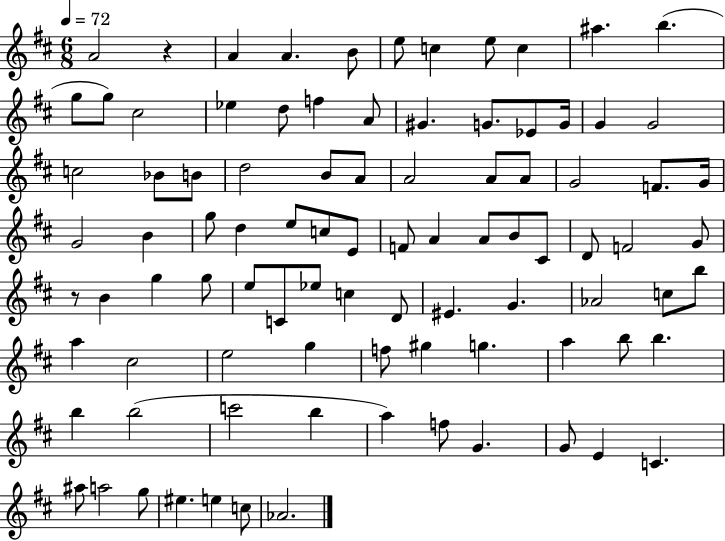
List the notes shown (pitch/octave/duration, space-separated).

A4/h R/q A4/q A4/q. B4/e E5/e C5/q E5/e C5/q A#5/q. B5/q. G5/e G5/e C#5/h Eb5/q D5/e F5/q A4/e G#4/q. G4/e. Eb4/e G4/s G4/q G4/h C5/h Bb4/e B4/e D5/h B4/e A4/e A4/h A4/e A4/e G4/h F4/e. G4/s G4/h B4/q G5/e D5/q E5/e C5/e E4/e F4/e A4/q A4/e B4/e C#4/e D4/e F4/h G4/e R/e B4/q G5/q G5/e E5/e C4/e Eb5/e C5/q D4/e E#4/q. G4/q. Ab4/h C5/e B5/e A5/q C#5/h E5/h G5/q F5/e G#5/q G5/q. A5/q B5/e B5/q. B5/q B5/h C6/h B5/q A5/q F5/e G4/q. G4/e E4/q C4/q. A#5/e A5/h G5/e E#5/q. E5/q C5/e Ab4/h.